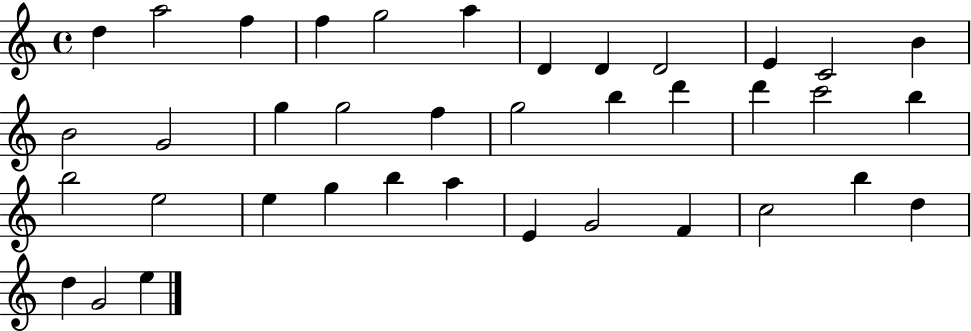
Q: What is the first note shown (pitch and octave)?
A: D5